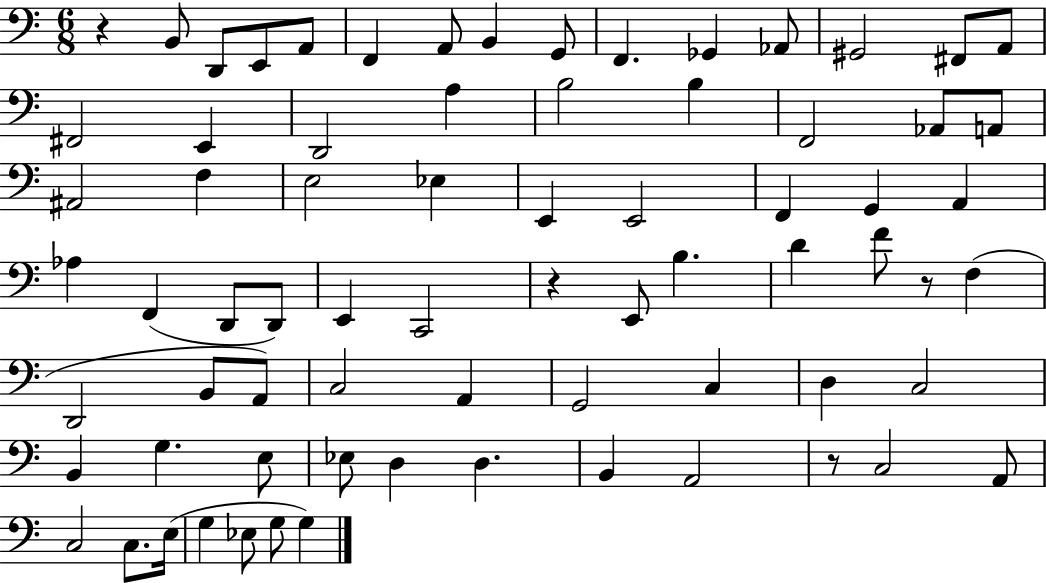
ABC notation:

X:1
T:
M:6/8
L:1/8
K:C clef=bass
z2 B,, D,, E,, A,, | F,,2 A,, B,,2 G,, | F,,3 _G,,2 _A,, | ^G,,4 ^F,, A,, |
^F,,4 E,,2 | D,,4 A,2 | B,4 B,2 | F,,4 _A,, =A,, |
^A,,4 F,2 | E,4 _E,2 | E,,2 E,,4 | F,,2 G,,2 A,,2 |
_A,2 (F,,2 D,, D,,) | E,,2 C,,4 | z2 E,, B,3 | D2 F z (F,2 |
D,,4 B,, A,,) | C,4 A,,2 | G,,4 C,2 | D,2 C,4 |
B,,2 G,3 E, | _E, D,2 D,3 | B,,2 A,,4 | z C,4 A,, |
C,4 C,3/2 (E,/2 | G,2 _E, G, G,2) |]